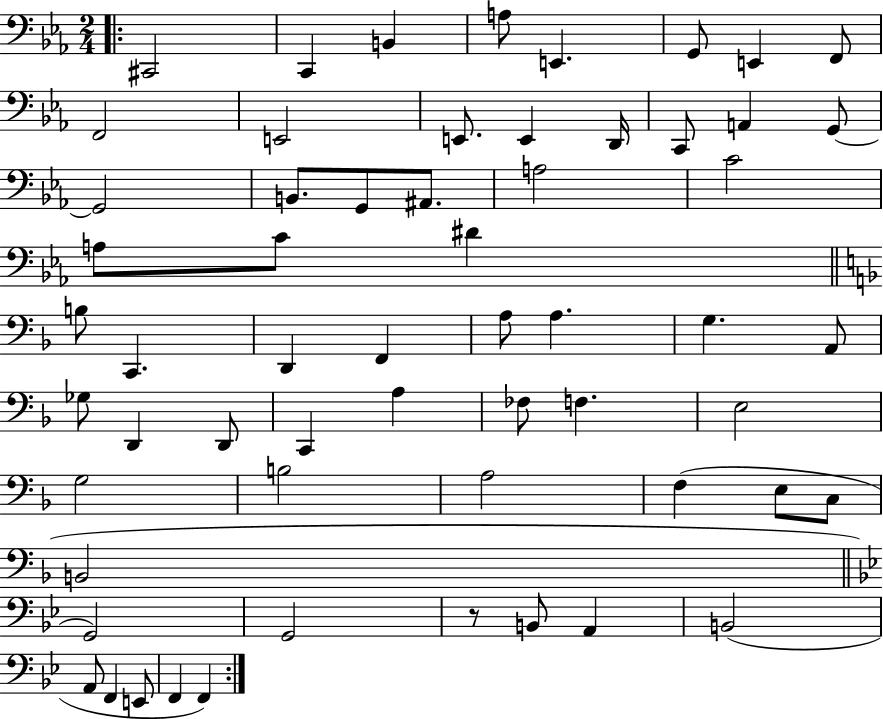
C#2/h C2/q B2/q A3/e E2/q. G2/e E2/q F2/e F2/h E2/h E2/e. E2/q D2/s C2/e A2/q G2/e G2/h B2/e. G2/e A#2/e. A3/h C4/h A3/e C4/e D#4/q B3/e C2/q. D2/q F2/q A3/e A3/q. G3/q. A2/e Gb3/e D2/q D2/e C2/q A3/q Fb3/e F3/q. E3/h G3/h B3/h A3/h F3/q E3/e C3/e B2/h G2/h G2/h R/e B2/e A2/q B2/h A2/e F2/q E2/e F2/q F2/q